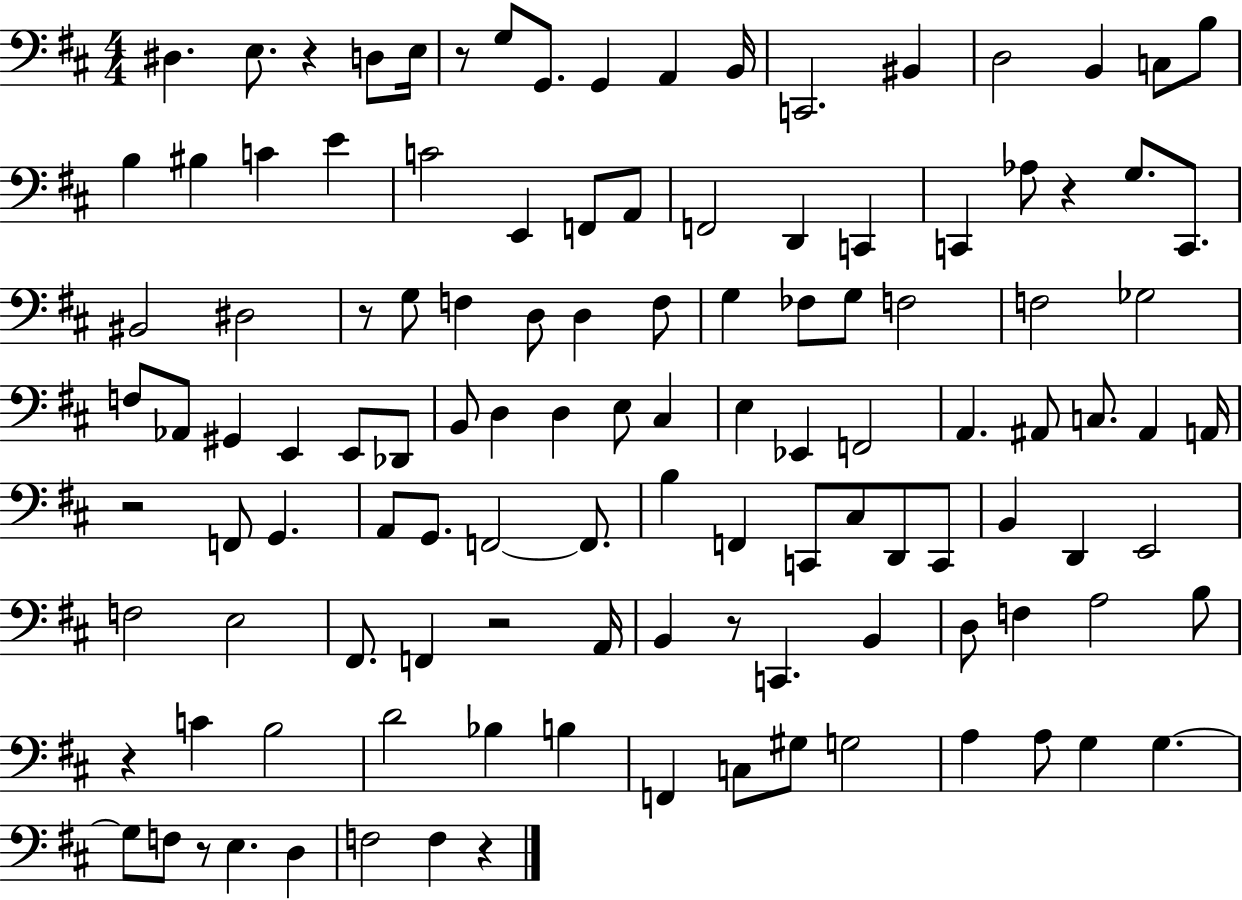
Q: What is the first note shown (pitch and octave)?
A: D#3